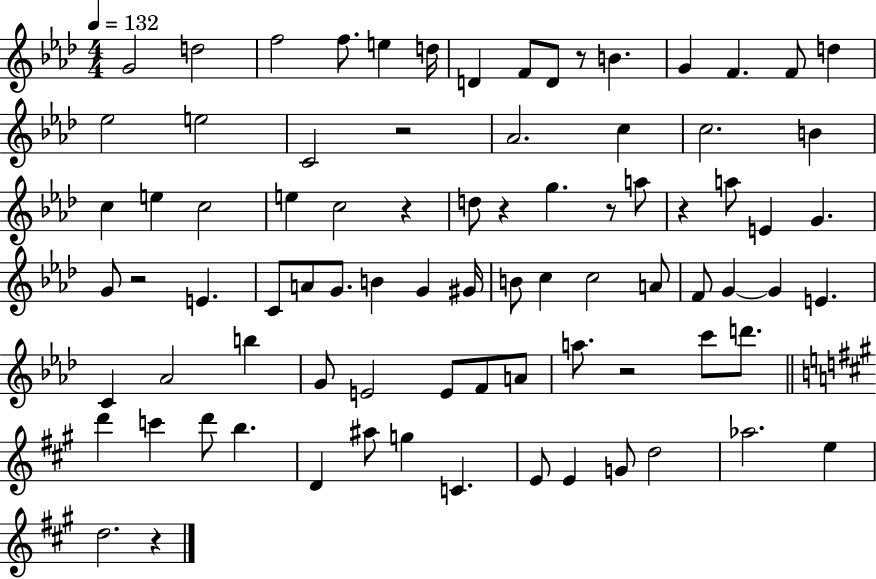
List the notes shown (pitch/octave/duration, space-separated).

G4/h D5/h F5/h F5/e. E5/q D5/s D4/q F4/e D4/e R/e B4/q. G4/q F4/q. F4/e D5/q Eb5/h E5/h C4/h R/h Ab4/h. C5/q C5/h. B4/q C5/q E5/q C5/h E5/q C5/h R/q D5/e R/q G5/q. R/e A5/e R/q A5/e E4/q G4/q. G4/e R/h E4/q. C4/e A4/e G4/e. B4/q G4/q G#4/s B4/e C5/q C5/h A4/e F4/e G4/q G4/q E4/q. C4/q Ab4/h B5/q G4/e E4/h E4/e F4/e A4/e A5/e. R/h C6/e D6/e. D6/q C6/q D6/e B5/q. D4/q A#5/e G5/q C4/q. E4/e E4/q G4/e D5/h Ab5/h. E5/q D5/h. R/q